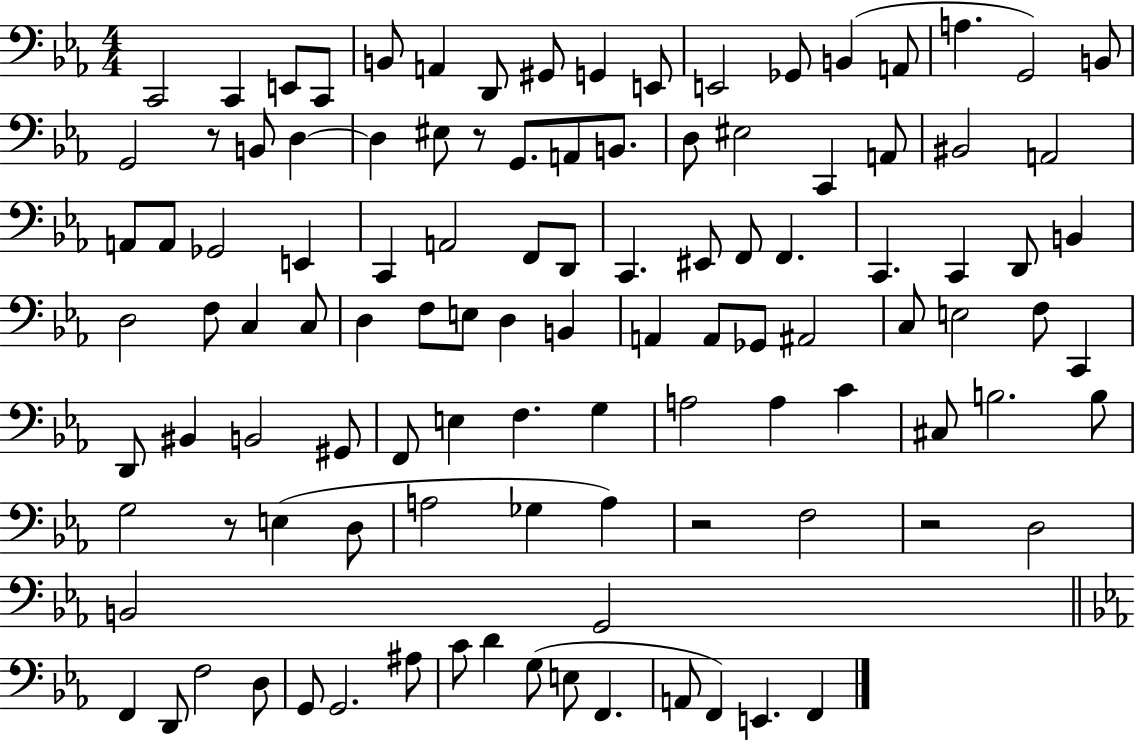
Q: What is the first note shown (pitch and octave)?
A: C2